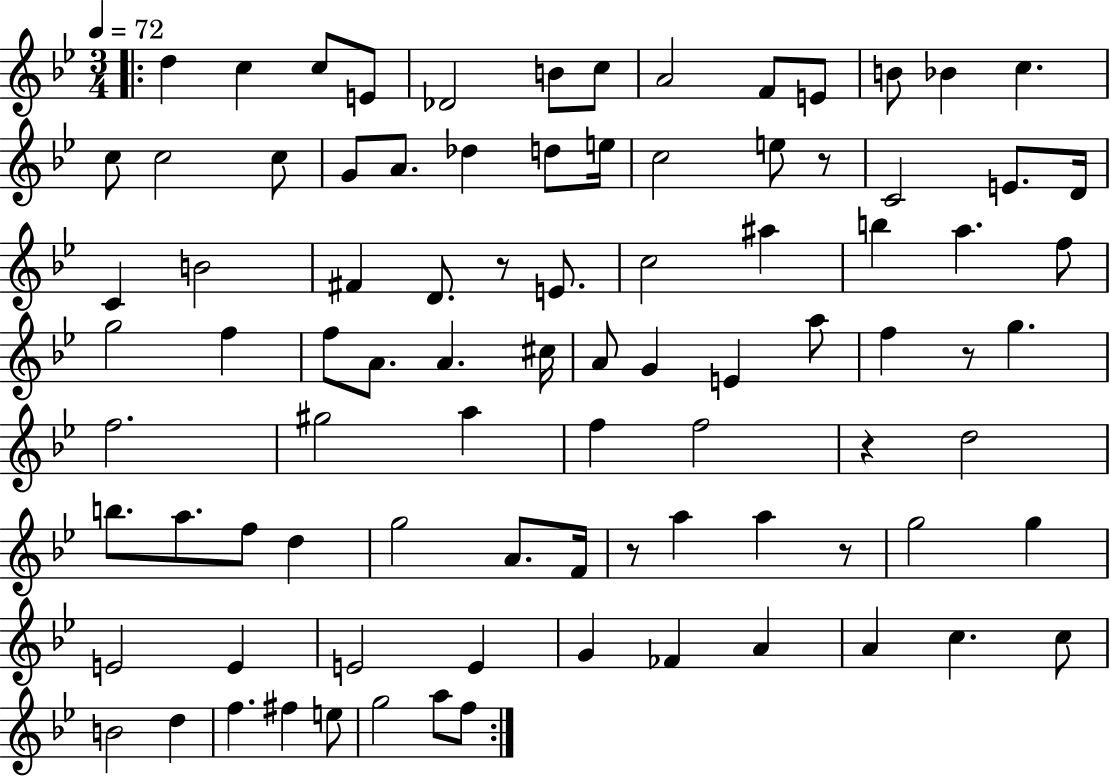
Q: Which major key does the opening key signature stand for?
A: Bb major